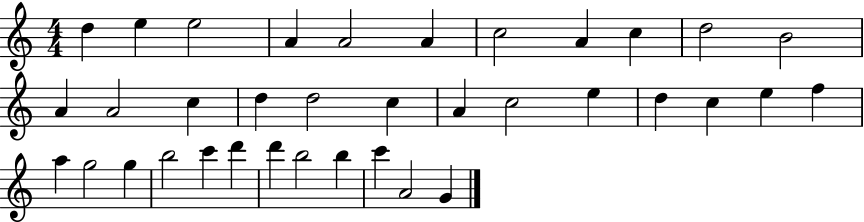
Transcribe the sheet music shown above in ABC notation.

X:1
T:
M:4/4
L:1/8
K:C
d2 e2 e4 | A2 A4 A2 | c4 A2 c2 | d4 B4 |
A2 A4 c2 | d2 d4 c2 | A2 c4 e2 | d2 c2 e2 f2 |
a2 g4 g2 | b4 c'2 d'2 | d'2 b4 b2 | c'2 A4 G2 |]